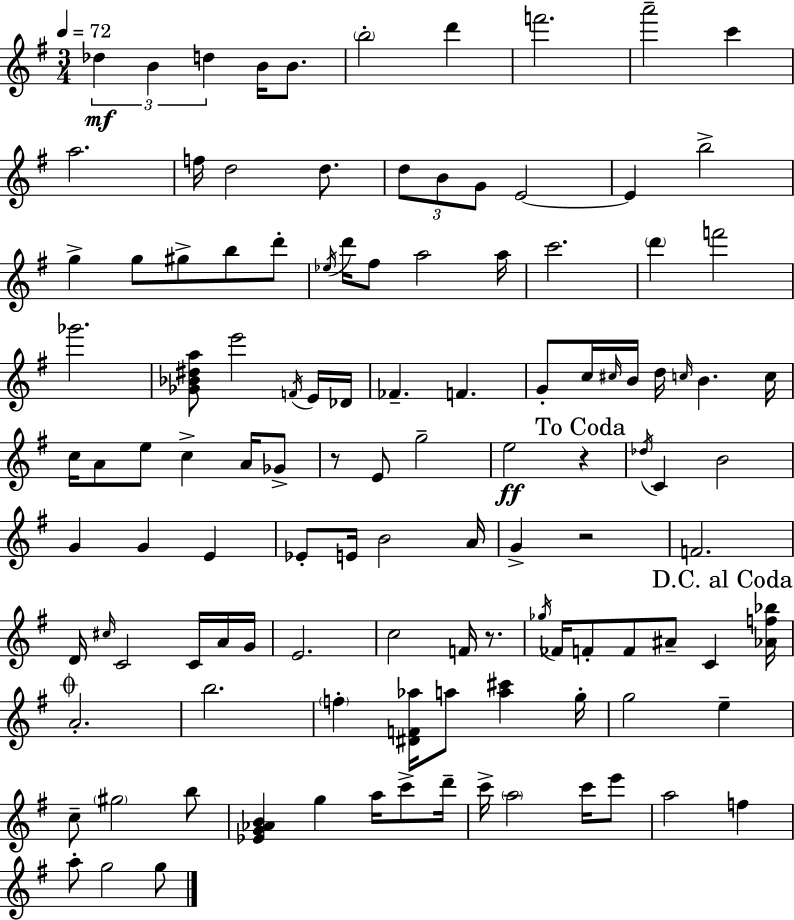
3(Db5/q B4/q D5/q) B4/s B4/e. B5/h D6/q F6/h. A6/h C6/q A5/h. F5/s D5/h D5/e. 3(D5/e B4/e G4/e) E4/h E4/q B5/h G5/q G5/e G#5/e B5/e D6/e {Eb5/s} D6/s F#5/e A5/h A5/s C6/h. D6/q F6/h Gb6/h. [Gb4,Bb4,D#5,A5]/e E6/h {F4/s} E4/s Db4/s Fb4/q. F4/q. G4/e C5/s {C#5/s} B4/s D5/s {C5/s} B4/q. C5/s C5/s A4/e E5/e C5/q A4/s Gb4/e R/e E4/e G5/h E5/h R/q {Db5/s} C4/q B4/h G4/q G4/q E4/q Eb4/e E4/s B4/h A4/s G4/q R/h F4/h. D4/s {C#5/s} C4/h C4/s A4/s G4/s E4/h. C5/h F4/s R/e. {Gb5/s} Fb4/s F4/e F4/e A#4/e C4/q [Ab4,F5,Bb5]/s A4/h. B5/h. F5/q [D#4,F4,Ab5]/s A5/e [A5,C#6]/q G5/s G5/h E5/q C5/e G#5/h B5/e [Eb4,G4,Ab4,B4]/q G5/q A5/s C6/e D6/s C6/s A5/h C6/s E6/e A5/h F5/q A5/e G5/h G5/e